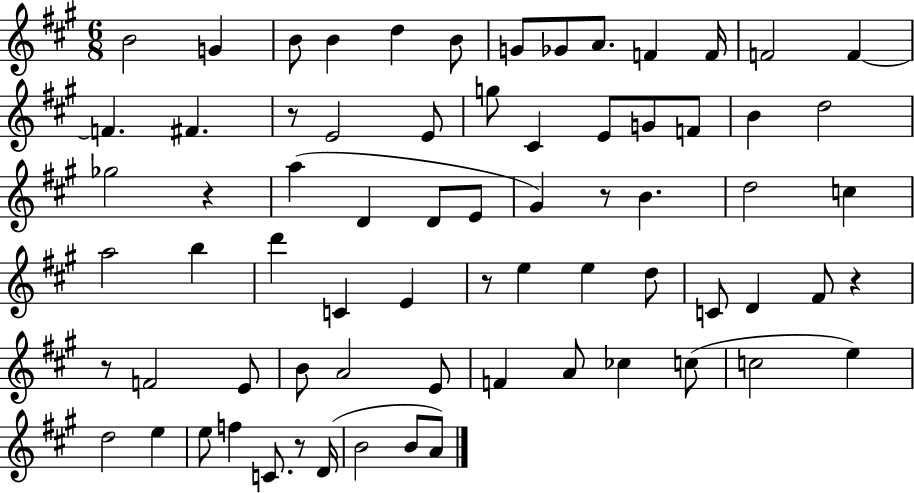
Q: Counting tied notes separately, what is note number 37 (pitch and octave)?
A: C4